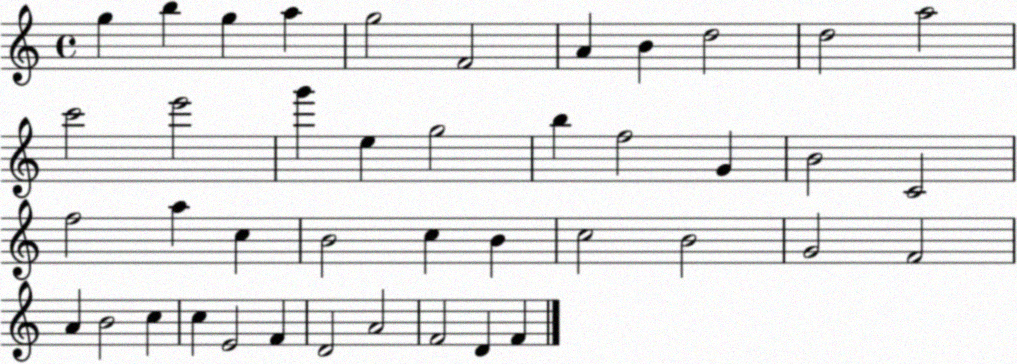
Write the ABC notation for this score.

X:1
T:
M:C
L:1/8
K:C
g2 b2 g2 a2 | g4 F4 | A2 B2 d4 | d4 a4 |
c'4 e'4 | g'2 e2 g4 | b2 f4 G2 | B4 C4 |
f4 a2 c2 | B4 c2 B2 | c4 B4 | G4 F4 |
A2 B4 c2 | c2 E4 F2 | D4 A4 | F4 D2 F2 |]